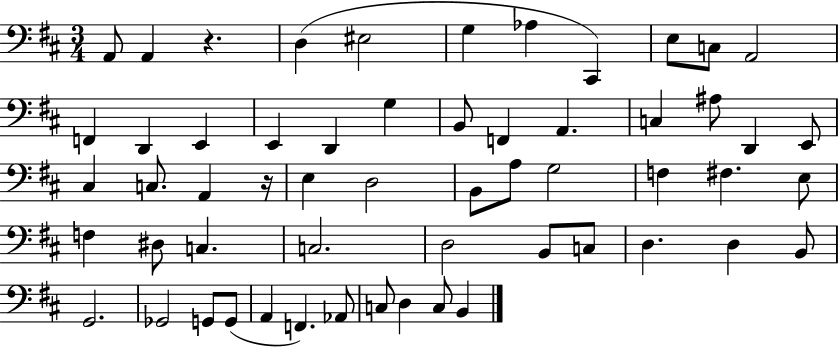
{
  \clef bass
  \numericTimeSignature
  \time 3/4
  \key d \major
  a,8 a,4 r4. | d4( eis2 | g4 aes4 cis,4) | e8 c8 a,2 | \break f,4 d,4 e,4 | e,4 d,4 g4 | b,8 f,4 a,4. | c4 ais8 d,4 e,8 | \break cis4 c8. a,4 r16 | e4 d2 | b,8 a8 g2 | f4 fis4. e8 | \break f4 dis8 c4. | c2. | d2 b,8 c8 | d4. d4 b,8 | \break g,2. | ges,2 g,8 g,8( | a,4 f,4.) aes,8 | c8 d4 c8 b,4 | \break \bar "|."
}